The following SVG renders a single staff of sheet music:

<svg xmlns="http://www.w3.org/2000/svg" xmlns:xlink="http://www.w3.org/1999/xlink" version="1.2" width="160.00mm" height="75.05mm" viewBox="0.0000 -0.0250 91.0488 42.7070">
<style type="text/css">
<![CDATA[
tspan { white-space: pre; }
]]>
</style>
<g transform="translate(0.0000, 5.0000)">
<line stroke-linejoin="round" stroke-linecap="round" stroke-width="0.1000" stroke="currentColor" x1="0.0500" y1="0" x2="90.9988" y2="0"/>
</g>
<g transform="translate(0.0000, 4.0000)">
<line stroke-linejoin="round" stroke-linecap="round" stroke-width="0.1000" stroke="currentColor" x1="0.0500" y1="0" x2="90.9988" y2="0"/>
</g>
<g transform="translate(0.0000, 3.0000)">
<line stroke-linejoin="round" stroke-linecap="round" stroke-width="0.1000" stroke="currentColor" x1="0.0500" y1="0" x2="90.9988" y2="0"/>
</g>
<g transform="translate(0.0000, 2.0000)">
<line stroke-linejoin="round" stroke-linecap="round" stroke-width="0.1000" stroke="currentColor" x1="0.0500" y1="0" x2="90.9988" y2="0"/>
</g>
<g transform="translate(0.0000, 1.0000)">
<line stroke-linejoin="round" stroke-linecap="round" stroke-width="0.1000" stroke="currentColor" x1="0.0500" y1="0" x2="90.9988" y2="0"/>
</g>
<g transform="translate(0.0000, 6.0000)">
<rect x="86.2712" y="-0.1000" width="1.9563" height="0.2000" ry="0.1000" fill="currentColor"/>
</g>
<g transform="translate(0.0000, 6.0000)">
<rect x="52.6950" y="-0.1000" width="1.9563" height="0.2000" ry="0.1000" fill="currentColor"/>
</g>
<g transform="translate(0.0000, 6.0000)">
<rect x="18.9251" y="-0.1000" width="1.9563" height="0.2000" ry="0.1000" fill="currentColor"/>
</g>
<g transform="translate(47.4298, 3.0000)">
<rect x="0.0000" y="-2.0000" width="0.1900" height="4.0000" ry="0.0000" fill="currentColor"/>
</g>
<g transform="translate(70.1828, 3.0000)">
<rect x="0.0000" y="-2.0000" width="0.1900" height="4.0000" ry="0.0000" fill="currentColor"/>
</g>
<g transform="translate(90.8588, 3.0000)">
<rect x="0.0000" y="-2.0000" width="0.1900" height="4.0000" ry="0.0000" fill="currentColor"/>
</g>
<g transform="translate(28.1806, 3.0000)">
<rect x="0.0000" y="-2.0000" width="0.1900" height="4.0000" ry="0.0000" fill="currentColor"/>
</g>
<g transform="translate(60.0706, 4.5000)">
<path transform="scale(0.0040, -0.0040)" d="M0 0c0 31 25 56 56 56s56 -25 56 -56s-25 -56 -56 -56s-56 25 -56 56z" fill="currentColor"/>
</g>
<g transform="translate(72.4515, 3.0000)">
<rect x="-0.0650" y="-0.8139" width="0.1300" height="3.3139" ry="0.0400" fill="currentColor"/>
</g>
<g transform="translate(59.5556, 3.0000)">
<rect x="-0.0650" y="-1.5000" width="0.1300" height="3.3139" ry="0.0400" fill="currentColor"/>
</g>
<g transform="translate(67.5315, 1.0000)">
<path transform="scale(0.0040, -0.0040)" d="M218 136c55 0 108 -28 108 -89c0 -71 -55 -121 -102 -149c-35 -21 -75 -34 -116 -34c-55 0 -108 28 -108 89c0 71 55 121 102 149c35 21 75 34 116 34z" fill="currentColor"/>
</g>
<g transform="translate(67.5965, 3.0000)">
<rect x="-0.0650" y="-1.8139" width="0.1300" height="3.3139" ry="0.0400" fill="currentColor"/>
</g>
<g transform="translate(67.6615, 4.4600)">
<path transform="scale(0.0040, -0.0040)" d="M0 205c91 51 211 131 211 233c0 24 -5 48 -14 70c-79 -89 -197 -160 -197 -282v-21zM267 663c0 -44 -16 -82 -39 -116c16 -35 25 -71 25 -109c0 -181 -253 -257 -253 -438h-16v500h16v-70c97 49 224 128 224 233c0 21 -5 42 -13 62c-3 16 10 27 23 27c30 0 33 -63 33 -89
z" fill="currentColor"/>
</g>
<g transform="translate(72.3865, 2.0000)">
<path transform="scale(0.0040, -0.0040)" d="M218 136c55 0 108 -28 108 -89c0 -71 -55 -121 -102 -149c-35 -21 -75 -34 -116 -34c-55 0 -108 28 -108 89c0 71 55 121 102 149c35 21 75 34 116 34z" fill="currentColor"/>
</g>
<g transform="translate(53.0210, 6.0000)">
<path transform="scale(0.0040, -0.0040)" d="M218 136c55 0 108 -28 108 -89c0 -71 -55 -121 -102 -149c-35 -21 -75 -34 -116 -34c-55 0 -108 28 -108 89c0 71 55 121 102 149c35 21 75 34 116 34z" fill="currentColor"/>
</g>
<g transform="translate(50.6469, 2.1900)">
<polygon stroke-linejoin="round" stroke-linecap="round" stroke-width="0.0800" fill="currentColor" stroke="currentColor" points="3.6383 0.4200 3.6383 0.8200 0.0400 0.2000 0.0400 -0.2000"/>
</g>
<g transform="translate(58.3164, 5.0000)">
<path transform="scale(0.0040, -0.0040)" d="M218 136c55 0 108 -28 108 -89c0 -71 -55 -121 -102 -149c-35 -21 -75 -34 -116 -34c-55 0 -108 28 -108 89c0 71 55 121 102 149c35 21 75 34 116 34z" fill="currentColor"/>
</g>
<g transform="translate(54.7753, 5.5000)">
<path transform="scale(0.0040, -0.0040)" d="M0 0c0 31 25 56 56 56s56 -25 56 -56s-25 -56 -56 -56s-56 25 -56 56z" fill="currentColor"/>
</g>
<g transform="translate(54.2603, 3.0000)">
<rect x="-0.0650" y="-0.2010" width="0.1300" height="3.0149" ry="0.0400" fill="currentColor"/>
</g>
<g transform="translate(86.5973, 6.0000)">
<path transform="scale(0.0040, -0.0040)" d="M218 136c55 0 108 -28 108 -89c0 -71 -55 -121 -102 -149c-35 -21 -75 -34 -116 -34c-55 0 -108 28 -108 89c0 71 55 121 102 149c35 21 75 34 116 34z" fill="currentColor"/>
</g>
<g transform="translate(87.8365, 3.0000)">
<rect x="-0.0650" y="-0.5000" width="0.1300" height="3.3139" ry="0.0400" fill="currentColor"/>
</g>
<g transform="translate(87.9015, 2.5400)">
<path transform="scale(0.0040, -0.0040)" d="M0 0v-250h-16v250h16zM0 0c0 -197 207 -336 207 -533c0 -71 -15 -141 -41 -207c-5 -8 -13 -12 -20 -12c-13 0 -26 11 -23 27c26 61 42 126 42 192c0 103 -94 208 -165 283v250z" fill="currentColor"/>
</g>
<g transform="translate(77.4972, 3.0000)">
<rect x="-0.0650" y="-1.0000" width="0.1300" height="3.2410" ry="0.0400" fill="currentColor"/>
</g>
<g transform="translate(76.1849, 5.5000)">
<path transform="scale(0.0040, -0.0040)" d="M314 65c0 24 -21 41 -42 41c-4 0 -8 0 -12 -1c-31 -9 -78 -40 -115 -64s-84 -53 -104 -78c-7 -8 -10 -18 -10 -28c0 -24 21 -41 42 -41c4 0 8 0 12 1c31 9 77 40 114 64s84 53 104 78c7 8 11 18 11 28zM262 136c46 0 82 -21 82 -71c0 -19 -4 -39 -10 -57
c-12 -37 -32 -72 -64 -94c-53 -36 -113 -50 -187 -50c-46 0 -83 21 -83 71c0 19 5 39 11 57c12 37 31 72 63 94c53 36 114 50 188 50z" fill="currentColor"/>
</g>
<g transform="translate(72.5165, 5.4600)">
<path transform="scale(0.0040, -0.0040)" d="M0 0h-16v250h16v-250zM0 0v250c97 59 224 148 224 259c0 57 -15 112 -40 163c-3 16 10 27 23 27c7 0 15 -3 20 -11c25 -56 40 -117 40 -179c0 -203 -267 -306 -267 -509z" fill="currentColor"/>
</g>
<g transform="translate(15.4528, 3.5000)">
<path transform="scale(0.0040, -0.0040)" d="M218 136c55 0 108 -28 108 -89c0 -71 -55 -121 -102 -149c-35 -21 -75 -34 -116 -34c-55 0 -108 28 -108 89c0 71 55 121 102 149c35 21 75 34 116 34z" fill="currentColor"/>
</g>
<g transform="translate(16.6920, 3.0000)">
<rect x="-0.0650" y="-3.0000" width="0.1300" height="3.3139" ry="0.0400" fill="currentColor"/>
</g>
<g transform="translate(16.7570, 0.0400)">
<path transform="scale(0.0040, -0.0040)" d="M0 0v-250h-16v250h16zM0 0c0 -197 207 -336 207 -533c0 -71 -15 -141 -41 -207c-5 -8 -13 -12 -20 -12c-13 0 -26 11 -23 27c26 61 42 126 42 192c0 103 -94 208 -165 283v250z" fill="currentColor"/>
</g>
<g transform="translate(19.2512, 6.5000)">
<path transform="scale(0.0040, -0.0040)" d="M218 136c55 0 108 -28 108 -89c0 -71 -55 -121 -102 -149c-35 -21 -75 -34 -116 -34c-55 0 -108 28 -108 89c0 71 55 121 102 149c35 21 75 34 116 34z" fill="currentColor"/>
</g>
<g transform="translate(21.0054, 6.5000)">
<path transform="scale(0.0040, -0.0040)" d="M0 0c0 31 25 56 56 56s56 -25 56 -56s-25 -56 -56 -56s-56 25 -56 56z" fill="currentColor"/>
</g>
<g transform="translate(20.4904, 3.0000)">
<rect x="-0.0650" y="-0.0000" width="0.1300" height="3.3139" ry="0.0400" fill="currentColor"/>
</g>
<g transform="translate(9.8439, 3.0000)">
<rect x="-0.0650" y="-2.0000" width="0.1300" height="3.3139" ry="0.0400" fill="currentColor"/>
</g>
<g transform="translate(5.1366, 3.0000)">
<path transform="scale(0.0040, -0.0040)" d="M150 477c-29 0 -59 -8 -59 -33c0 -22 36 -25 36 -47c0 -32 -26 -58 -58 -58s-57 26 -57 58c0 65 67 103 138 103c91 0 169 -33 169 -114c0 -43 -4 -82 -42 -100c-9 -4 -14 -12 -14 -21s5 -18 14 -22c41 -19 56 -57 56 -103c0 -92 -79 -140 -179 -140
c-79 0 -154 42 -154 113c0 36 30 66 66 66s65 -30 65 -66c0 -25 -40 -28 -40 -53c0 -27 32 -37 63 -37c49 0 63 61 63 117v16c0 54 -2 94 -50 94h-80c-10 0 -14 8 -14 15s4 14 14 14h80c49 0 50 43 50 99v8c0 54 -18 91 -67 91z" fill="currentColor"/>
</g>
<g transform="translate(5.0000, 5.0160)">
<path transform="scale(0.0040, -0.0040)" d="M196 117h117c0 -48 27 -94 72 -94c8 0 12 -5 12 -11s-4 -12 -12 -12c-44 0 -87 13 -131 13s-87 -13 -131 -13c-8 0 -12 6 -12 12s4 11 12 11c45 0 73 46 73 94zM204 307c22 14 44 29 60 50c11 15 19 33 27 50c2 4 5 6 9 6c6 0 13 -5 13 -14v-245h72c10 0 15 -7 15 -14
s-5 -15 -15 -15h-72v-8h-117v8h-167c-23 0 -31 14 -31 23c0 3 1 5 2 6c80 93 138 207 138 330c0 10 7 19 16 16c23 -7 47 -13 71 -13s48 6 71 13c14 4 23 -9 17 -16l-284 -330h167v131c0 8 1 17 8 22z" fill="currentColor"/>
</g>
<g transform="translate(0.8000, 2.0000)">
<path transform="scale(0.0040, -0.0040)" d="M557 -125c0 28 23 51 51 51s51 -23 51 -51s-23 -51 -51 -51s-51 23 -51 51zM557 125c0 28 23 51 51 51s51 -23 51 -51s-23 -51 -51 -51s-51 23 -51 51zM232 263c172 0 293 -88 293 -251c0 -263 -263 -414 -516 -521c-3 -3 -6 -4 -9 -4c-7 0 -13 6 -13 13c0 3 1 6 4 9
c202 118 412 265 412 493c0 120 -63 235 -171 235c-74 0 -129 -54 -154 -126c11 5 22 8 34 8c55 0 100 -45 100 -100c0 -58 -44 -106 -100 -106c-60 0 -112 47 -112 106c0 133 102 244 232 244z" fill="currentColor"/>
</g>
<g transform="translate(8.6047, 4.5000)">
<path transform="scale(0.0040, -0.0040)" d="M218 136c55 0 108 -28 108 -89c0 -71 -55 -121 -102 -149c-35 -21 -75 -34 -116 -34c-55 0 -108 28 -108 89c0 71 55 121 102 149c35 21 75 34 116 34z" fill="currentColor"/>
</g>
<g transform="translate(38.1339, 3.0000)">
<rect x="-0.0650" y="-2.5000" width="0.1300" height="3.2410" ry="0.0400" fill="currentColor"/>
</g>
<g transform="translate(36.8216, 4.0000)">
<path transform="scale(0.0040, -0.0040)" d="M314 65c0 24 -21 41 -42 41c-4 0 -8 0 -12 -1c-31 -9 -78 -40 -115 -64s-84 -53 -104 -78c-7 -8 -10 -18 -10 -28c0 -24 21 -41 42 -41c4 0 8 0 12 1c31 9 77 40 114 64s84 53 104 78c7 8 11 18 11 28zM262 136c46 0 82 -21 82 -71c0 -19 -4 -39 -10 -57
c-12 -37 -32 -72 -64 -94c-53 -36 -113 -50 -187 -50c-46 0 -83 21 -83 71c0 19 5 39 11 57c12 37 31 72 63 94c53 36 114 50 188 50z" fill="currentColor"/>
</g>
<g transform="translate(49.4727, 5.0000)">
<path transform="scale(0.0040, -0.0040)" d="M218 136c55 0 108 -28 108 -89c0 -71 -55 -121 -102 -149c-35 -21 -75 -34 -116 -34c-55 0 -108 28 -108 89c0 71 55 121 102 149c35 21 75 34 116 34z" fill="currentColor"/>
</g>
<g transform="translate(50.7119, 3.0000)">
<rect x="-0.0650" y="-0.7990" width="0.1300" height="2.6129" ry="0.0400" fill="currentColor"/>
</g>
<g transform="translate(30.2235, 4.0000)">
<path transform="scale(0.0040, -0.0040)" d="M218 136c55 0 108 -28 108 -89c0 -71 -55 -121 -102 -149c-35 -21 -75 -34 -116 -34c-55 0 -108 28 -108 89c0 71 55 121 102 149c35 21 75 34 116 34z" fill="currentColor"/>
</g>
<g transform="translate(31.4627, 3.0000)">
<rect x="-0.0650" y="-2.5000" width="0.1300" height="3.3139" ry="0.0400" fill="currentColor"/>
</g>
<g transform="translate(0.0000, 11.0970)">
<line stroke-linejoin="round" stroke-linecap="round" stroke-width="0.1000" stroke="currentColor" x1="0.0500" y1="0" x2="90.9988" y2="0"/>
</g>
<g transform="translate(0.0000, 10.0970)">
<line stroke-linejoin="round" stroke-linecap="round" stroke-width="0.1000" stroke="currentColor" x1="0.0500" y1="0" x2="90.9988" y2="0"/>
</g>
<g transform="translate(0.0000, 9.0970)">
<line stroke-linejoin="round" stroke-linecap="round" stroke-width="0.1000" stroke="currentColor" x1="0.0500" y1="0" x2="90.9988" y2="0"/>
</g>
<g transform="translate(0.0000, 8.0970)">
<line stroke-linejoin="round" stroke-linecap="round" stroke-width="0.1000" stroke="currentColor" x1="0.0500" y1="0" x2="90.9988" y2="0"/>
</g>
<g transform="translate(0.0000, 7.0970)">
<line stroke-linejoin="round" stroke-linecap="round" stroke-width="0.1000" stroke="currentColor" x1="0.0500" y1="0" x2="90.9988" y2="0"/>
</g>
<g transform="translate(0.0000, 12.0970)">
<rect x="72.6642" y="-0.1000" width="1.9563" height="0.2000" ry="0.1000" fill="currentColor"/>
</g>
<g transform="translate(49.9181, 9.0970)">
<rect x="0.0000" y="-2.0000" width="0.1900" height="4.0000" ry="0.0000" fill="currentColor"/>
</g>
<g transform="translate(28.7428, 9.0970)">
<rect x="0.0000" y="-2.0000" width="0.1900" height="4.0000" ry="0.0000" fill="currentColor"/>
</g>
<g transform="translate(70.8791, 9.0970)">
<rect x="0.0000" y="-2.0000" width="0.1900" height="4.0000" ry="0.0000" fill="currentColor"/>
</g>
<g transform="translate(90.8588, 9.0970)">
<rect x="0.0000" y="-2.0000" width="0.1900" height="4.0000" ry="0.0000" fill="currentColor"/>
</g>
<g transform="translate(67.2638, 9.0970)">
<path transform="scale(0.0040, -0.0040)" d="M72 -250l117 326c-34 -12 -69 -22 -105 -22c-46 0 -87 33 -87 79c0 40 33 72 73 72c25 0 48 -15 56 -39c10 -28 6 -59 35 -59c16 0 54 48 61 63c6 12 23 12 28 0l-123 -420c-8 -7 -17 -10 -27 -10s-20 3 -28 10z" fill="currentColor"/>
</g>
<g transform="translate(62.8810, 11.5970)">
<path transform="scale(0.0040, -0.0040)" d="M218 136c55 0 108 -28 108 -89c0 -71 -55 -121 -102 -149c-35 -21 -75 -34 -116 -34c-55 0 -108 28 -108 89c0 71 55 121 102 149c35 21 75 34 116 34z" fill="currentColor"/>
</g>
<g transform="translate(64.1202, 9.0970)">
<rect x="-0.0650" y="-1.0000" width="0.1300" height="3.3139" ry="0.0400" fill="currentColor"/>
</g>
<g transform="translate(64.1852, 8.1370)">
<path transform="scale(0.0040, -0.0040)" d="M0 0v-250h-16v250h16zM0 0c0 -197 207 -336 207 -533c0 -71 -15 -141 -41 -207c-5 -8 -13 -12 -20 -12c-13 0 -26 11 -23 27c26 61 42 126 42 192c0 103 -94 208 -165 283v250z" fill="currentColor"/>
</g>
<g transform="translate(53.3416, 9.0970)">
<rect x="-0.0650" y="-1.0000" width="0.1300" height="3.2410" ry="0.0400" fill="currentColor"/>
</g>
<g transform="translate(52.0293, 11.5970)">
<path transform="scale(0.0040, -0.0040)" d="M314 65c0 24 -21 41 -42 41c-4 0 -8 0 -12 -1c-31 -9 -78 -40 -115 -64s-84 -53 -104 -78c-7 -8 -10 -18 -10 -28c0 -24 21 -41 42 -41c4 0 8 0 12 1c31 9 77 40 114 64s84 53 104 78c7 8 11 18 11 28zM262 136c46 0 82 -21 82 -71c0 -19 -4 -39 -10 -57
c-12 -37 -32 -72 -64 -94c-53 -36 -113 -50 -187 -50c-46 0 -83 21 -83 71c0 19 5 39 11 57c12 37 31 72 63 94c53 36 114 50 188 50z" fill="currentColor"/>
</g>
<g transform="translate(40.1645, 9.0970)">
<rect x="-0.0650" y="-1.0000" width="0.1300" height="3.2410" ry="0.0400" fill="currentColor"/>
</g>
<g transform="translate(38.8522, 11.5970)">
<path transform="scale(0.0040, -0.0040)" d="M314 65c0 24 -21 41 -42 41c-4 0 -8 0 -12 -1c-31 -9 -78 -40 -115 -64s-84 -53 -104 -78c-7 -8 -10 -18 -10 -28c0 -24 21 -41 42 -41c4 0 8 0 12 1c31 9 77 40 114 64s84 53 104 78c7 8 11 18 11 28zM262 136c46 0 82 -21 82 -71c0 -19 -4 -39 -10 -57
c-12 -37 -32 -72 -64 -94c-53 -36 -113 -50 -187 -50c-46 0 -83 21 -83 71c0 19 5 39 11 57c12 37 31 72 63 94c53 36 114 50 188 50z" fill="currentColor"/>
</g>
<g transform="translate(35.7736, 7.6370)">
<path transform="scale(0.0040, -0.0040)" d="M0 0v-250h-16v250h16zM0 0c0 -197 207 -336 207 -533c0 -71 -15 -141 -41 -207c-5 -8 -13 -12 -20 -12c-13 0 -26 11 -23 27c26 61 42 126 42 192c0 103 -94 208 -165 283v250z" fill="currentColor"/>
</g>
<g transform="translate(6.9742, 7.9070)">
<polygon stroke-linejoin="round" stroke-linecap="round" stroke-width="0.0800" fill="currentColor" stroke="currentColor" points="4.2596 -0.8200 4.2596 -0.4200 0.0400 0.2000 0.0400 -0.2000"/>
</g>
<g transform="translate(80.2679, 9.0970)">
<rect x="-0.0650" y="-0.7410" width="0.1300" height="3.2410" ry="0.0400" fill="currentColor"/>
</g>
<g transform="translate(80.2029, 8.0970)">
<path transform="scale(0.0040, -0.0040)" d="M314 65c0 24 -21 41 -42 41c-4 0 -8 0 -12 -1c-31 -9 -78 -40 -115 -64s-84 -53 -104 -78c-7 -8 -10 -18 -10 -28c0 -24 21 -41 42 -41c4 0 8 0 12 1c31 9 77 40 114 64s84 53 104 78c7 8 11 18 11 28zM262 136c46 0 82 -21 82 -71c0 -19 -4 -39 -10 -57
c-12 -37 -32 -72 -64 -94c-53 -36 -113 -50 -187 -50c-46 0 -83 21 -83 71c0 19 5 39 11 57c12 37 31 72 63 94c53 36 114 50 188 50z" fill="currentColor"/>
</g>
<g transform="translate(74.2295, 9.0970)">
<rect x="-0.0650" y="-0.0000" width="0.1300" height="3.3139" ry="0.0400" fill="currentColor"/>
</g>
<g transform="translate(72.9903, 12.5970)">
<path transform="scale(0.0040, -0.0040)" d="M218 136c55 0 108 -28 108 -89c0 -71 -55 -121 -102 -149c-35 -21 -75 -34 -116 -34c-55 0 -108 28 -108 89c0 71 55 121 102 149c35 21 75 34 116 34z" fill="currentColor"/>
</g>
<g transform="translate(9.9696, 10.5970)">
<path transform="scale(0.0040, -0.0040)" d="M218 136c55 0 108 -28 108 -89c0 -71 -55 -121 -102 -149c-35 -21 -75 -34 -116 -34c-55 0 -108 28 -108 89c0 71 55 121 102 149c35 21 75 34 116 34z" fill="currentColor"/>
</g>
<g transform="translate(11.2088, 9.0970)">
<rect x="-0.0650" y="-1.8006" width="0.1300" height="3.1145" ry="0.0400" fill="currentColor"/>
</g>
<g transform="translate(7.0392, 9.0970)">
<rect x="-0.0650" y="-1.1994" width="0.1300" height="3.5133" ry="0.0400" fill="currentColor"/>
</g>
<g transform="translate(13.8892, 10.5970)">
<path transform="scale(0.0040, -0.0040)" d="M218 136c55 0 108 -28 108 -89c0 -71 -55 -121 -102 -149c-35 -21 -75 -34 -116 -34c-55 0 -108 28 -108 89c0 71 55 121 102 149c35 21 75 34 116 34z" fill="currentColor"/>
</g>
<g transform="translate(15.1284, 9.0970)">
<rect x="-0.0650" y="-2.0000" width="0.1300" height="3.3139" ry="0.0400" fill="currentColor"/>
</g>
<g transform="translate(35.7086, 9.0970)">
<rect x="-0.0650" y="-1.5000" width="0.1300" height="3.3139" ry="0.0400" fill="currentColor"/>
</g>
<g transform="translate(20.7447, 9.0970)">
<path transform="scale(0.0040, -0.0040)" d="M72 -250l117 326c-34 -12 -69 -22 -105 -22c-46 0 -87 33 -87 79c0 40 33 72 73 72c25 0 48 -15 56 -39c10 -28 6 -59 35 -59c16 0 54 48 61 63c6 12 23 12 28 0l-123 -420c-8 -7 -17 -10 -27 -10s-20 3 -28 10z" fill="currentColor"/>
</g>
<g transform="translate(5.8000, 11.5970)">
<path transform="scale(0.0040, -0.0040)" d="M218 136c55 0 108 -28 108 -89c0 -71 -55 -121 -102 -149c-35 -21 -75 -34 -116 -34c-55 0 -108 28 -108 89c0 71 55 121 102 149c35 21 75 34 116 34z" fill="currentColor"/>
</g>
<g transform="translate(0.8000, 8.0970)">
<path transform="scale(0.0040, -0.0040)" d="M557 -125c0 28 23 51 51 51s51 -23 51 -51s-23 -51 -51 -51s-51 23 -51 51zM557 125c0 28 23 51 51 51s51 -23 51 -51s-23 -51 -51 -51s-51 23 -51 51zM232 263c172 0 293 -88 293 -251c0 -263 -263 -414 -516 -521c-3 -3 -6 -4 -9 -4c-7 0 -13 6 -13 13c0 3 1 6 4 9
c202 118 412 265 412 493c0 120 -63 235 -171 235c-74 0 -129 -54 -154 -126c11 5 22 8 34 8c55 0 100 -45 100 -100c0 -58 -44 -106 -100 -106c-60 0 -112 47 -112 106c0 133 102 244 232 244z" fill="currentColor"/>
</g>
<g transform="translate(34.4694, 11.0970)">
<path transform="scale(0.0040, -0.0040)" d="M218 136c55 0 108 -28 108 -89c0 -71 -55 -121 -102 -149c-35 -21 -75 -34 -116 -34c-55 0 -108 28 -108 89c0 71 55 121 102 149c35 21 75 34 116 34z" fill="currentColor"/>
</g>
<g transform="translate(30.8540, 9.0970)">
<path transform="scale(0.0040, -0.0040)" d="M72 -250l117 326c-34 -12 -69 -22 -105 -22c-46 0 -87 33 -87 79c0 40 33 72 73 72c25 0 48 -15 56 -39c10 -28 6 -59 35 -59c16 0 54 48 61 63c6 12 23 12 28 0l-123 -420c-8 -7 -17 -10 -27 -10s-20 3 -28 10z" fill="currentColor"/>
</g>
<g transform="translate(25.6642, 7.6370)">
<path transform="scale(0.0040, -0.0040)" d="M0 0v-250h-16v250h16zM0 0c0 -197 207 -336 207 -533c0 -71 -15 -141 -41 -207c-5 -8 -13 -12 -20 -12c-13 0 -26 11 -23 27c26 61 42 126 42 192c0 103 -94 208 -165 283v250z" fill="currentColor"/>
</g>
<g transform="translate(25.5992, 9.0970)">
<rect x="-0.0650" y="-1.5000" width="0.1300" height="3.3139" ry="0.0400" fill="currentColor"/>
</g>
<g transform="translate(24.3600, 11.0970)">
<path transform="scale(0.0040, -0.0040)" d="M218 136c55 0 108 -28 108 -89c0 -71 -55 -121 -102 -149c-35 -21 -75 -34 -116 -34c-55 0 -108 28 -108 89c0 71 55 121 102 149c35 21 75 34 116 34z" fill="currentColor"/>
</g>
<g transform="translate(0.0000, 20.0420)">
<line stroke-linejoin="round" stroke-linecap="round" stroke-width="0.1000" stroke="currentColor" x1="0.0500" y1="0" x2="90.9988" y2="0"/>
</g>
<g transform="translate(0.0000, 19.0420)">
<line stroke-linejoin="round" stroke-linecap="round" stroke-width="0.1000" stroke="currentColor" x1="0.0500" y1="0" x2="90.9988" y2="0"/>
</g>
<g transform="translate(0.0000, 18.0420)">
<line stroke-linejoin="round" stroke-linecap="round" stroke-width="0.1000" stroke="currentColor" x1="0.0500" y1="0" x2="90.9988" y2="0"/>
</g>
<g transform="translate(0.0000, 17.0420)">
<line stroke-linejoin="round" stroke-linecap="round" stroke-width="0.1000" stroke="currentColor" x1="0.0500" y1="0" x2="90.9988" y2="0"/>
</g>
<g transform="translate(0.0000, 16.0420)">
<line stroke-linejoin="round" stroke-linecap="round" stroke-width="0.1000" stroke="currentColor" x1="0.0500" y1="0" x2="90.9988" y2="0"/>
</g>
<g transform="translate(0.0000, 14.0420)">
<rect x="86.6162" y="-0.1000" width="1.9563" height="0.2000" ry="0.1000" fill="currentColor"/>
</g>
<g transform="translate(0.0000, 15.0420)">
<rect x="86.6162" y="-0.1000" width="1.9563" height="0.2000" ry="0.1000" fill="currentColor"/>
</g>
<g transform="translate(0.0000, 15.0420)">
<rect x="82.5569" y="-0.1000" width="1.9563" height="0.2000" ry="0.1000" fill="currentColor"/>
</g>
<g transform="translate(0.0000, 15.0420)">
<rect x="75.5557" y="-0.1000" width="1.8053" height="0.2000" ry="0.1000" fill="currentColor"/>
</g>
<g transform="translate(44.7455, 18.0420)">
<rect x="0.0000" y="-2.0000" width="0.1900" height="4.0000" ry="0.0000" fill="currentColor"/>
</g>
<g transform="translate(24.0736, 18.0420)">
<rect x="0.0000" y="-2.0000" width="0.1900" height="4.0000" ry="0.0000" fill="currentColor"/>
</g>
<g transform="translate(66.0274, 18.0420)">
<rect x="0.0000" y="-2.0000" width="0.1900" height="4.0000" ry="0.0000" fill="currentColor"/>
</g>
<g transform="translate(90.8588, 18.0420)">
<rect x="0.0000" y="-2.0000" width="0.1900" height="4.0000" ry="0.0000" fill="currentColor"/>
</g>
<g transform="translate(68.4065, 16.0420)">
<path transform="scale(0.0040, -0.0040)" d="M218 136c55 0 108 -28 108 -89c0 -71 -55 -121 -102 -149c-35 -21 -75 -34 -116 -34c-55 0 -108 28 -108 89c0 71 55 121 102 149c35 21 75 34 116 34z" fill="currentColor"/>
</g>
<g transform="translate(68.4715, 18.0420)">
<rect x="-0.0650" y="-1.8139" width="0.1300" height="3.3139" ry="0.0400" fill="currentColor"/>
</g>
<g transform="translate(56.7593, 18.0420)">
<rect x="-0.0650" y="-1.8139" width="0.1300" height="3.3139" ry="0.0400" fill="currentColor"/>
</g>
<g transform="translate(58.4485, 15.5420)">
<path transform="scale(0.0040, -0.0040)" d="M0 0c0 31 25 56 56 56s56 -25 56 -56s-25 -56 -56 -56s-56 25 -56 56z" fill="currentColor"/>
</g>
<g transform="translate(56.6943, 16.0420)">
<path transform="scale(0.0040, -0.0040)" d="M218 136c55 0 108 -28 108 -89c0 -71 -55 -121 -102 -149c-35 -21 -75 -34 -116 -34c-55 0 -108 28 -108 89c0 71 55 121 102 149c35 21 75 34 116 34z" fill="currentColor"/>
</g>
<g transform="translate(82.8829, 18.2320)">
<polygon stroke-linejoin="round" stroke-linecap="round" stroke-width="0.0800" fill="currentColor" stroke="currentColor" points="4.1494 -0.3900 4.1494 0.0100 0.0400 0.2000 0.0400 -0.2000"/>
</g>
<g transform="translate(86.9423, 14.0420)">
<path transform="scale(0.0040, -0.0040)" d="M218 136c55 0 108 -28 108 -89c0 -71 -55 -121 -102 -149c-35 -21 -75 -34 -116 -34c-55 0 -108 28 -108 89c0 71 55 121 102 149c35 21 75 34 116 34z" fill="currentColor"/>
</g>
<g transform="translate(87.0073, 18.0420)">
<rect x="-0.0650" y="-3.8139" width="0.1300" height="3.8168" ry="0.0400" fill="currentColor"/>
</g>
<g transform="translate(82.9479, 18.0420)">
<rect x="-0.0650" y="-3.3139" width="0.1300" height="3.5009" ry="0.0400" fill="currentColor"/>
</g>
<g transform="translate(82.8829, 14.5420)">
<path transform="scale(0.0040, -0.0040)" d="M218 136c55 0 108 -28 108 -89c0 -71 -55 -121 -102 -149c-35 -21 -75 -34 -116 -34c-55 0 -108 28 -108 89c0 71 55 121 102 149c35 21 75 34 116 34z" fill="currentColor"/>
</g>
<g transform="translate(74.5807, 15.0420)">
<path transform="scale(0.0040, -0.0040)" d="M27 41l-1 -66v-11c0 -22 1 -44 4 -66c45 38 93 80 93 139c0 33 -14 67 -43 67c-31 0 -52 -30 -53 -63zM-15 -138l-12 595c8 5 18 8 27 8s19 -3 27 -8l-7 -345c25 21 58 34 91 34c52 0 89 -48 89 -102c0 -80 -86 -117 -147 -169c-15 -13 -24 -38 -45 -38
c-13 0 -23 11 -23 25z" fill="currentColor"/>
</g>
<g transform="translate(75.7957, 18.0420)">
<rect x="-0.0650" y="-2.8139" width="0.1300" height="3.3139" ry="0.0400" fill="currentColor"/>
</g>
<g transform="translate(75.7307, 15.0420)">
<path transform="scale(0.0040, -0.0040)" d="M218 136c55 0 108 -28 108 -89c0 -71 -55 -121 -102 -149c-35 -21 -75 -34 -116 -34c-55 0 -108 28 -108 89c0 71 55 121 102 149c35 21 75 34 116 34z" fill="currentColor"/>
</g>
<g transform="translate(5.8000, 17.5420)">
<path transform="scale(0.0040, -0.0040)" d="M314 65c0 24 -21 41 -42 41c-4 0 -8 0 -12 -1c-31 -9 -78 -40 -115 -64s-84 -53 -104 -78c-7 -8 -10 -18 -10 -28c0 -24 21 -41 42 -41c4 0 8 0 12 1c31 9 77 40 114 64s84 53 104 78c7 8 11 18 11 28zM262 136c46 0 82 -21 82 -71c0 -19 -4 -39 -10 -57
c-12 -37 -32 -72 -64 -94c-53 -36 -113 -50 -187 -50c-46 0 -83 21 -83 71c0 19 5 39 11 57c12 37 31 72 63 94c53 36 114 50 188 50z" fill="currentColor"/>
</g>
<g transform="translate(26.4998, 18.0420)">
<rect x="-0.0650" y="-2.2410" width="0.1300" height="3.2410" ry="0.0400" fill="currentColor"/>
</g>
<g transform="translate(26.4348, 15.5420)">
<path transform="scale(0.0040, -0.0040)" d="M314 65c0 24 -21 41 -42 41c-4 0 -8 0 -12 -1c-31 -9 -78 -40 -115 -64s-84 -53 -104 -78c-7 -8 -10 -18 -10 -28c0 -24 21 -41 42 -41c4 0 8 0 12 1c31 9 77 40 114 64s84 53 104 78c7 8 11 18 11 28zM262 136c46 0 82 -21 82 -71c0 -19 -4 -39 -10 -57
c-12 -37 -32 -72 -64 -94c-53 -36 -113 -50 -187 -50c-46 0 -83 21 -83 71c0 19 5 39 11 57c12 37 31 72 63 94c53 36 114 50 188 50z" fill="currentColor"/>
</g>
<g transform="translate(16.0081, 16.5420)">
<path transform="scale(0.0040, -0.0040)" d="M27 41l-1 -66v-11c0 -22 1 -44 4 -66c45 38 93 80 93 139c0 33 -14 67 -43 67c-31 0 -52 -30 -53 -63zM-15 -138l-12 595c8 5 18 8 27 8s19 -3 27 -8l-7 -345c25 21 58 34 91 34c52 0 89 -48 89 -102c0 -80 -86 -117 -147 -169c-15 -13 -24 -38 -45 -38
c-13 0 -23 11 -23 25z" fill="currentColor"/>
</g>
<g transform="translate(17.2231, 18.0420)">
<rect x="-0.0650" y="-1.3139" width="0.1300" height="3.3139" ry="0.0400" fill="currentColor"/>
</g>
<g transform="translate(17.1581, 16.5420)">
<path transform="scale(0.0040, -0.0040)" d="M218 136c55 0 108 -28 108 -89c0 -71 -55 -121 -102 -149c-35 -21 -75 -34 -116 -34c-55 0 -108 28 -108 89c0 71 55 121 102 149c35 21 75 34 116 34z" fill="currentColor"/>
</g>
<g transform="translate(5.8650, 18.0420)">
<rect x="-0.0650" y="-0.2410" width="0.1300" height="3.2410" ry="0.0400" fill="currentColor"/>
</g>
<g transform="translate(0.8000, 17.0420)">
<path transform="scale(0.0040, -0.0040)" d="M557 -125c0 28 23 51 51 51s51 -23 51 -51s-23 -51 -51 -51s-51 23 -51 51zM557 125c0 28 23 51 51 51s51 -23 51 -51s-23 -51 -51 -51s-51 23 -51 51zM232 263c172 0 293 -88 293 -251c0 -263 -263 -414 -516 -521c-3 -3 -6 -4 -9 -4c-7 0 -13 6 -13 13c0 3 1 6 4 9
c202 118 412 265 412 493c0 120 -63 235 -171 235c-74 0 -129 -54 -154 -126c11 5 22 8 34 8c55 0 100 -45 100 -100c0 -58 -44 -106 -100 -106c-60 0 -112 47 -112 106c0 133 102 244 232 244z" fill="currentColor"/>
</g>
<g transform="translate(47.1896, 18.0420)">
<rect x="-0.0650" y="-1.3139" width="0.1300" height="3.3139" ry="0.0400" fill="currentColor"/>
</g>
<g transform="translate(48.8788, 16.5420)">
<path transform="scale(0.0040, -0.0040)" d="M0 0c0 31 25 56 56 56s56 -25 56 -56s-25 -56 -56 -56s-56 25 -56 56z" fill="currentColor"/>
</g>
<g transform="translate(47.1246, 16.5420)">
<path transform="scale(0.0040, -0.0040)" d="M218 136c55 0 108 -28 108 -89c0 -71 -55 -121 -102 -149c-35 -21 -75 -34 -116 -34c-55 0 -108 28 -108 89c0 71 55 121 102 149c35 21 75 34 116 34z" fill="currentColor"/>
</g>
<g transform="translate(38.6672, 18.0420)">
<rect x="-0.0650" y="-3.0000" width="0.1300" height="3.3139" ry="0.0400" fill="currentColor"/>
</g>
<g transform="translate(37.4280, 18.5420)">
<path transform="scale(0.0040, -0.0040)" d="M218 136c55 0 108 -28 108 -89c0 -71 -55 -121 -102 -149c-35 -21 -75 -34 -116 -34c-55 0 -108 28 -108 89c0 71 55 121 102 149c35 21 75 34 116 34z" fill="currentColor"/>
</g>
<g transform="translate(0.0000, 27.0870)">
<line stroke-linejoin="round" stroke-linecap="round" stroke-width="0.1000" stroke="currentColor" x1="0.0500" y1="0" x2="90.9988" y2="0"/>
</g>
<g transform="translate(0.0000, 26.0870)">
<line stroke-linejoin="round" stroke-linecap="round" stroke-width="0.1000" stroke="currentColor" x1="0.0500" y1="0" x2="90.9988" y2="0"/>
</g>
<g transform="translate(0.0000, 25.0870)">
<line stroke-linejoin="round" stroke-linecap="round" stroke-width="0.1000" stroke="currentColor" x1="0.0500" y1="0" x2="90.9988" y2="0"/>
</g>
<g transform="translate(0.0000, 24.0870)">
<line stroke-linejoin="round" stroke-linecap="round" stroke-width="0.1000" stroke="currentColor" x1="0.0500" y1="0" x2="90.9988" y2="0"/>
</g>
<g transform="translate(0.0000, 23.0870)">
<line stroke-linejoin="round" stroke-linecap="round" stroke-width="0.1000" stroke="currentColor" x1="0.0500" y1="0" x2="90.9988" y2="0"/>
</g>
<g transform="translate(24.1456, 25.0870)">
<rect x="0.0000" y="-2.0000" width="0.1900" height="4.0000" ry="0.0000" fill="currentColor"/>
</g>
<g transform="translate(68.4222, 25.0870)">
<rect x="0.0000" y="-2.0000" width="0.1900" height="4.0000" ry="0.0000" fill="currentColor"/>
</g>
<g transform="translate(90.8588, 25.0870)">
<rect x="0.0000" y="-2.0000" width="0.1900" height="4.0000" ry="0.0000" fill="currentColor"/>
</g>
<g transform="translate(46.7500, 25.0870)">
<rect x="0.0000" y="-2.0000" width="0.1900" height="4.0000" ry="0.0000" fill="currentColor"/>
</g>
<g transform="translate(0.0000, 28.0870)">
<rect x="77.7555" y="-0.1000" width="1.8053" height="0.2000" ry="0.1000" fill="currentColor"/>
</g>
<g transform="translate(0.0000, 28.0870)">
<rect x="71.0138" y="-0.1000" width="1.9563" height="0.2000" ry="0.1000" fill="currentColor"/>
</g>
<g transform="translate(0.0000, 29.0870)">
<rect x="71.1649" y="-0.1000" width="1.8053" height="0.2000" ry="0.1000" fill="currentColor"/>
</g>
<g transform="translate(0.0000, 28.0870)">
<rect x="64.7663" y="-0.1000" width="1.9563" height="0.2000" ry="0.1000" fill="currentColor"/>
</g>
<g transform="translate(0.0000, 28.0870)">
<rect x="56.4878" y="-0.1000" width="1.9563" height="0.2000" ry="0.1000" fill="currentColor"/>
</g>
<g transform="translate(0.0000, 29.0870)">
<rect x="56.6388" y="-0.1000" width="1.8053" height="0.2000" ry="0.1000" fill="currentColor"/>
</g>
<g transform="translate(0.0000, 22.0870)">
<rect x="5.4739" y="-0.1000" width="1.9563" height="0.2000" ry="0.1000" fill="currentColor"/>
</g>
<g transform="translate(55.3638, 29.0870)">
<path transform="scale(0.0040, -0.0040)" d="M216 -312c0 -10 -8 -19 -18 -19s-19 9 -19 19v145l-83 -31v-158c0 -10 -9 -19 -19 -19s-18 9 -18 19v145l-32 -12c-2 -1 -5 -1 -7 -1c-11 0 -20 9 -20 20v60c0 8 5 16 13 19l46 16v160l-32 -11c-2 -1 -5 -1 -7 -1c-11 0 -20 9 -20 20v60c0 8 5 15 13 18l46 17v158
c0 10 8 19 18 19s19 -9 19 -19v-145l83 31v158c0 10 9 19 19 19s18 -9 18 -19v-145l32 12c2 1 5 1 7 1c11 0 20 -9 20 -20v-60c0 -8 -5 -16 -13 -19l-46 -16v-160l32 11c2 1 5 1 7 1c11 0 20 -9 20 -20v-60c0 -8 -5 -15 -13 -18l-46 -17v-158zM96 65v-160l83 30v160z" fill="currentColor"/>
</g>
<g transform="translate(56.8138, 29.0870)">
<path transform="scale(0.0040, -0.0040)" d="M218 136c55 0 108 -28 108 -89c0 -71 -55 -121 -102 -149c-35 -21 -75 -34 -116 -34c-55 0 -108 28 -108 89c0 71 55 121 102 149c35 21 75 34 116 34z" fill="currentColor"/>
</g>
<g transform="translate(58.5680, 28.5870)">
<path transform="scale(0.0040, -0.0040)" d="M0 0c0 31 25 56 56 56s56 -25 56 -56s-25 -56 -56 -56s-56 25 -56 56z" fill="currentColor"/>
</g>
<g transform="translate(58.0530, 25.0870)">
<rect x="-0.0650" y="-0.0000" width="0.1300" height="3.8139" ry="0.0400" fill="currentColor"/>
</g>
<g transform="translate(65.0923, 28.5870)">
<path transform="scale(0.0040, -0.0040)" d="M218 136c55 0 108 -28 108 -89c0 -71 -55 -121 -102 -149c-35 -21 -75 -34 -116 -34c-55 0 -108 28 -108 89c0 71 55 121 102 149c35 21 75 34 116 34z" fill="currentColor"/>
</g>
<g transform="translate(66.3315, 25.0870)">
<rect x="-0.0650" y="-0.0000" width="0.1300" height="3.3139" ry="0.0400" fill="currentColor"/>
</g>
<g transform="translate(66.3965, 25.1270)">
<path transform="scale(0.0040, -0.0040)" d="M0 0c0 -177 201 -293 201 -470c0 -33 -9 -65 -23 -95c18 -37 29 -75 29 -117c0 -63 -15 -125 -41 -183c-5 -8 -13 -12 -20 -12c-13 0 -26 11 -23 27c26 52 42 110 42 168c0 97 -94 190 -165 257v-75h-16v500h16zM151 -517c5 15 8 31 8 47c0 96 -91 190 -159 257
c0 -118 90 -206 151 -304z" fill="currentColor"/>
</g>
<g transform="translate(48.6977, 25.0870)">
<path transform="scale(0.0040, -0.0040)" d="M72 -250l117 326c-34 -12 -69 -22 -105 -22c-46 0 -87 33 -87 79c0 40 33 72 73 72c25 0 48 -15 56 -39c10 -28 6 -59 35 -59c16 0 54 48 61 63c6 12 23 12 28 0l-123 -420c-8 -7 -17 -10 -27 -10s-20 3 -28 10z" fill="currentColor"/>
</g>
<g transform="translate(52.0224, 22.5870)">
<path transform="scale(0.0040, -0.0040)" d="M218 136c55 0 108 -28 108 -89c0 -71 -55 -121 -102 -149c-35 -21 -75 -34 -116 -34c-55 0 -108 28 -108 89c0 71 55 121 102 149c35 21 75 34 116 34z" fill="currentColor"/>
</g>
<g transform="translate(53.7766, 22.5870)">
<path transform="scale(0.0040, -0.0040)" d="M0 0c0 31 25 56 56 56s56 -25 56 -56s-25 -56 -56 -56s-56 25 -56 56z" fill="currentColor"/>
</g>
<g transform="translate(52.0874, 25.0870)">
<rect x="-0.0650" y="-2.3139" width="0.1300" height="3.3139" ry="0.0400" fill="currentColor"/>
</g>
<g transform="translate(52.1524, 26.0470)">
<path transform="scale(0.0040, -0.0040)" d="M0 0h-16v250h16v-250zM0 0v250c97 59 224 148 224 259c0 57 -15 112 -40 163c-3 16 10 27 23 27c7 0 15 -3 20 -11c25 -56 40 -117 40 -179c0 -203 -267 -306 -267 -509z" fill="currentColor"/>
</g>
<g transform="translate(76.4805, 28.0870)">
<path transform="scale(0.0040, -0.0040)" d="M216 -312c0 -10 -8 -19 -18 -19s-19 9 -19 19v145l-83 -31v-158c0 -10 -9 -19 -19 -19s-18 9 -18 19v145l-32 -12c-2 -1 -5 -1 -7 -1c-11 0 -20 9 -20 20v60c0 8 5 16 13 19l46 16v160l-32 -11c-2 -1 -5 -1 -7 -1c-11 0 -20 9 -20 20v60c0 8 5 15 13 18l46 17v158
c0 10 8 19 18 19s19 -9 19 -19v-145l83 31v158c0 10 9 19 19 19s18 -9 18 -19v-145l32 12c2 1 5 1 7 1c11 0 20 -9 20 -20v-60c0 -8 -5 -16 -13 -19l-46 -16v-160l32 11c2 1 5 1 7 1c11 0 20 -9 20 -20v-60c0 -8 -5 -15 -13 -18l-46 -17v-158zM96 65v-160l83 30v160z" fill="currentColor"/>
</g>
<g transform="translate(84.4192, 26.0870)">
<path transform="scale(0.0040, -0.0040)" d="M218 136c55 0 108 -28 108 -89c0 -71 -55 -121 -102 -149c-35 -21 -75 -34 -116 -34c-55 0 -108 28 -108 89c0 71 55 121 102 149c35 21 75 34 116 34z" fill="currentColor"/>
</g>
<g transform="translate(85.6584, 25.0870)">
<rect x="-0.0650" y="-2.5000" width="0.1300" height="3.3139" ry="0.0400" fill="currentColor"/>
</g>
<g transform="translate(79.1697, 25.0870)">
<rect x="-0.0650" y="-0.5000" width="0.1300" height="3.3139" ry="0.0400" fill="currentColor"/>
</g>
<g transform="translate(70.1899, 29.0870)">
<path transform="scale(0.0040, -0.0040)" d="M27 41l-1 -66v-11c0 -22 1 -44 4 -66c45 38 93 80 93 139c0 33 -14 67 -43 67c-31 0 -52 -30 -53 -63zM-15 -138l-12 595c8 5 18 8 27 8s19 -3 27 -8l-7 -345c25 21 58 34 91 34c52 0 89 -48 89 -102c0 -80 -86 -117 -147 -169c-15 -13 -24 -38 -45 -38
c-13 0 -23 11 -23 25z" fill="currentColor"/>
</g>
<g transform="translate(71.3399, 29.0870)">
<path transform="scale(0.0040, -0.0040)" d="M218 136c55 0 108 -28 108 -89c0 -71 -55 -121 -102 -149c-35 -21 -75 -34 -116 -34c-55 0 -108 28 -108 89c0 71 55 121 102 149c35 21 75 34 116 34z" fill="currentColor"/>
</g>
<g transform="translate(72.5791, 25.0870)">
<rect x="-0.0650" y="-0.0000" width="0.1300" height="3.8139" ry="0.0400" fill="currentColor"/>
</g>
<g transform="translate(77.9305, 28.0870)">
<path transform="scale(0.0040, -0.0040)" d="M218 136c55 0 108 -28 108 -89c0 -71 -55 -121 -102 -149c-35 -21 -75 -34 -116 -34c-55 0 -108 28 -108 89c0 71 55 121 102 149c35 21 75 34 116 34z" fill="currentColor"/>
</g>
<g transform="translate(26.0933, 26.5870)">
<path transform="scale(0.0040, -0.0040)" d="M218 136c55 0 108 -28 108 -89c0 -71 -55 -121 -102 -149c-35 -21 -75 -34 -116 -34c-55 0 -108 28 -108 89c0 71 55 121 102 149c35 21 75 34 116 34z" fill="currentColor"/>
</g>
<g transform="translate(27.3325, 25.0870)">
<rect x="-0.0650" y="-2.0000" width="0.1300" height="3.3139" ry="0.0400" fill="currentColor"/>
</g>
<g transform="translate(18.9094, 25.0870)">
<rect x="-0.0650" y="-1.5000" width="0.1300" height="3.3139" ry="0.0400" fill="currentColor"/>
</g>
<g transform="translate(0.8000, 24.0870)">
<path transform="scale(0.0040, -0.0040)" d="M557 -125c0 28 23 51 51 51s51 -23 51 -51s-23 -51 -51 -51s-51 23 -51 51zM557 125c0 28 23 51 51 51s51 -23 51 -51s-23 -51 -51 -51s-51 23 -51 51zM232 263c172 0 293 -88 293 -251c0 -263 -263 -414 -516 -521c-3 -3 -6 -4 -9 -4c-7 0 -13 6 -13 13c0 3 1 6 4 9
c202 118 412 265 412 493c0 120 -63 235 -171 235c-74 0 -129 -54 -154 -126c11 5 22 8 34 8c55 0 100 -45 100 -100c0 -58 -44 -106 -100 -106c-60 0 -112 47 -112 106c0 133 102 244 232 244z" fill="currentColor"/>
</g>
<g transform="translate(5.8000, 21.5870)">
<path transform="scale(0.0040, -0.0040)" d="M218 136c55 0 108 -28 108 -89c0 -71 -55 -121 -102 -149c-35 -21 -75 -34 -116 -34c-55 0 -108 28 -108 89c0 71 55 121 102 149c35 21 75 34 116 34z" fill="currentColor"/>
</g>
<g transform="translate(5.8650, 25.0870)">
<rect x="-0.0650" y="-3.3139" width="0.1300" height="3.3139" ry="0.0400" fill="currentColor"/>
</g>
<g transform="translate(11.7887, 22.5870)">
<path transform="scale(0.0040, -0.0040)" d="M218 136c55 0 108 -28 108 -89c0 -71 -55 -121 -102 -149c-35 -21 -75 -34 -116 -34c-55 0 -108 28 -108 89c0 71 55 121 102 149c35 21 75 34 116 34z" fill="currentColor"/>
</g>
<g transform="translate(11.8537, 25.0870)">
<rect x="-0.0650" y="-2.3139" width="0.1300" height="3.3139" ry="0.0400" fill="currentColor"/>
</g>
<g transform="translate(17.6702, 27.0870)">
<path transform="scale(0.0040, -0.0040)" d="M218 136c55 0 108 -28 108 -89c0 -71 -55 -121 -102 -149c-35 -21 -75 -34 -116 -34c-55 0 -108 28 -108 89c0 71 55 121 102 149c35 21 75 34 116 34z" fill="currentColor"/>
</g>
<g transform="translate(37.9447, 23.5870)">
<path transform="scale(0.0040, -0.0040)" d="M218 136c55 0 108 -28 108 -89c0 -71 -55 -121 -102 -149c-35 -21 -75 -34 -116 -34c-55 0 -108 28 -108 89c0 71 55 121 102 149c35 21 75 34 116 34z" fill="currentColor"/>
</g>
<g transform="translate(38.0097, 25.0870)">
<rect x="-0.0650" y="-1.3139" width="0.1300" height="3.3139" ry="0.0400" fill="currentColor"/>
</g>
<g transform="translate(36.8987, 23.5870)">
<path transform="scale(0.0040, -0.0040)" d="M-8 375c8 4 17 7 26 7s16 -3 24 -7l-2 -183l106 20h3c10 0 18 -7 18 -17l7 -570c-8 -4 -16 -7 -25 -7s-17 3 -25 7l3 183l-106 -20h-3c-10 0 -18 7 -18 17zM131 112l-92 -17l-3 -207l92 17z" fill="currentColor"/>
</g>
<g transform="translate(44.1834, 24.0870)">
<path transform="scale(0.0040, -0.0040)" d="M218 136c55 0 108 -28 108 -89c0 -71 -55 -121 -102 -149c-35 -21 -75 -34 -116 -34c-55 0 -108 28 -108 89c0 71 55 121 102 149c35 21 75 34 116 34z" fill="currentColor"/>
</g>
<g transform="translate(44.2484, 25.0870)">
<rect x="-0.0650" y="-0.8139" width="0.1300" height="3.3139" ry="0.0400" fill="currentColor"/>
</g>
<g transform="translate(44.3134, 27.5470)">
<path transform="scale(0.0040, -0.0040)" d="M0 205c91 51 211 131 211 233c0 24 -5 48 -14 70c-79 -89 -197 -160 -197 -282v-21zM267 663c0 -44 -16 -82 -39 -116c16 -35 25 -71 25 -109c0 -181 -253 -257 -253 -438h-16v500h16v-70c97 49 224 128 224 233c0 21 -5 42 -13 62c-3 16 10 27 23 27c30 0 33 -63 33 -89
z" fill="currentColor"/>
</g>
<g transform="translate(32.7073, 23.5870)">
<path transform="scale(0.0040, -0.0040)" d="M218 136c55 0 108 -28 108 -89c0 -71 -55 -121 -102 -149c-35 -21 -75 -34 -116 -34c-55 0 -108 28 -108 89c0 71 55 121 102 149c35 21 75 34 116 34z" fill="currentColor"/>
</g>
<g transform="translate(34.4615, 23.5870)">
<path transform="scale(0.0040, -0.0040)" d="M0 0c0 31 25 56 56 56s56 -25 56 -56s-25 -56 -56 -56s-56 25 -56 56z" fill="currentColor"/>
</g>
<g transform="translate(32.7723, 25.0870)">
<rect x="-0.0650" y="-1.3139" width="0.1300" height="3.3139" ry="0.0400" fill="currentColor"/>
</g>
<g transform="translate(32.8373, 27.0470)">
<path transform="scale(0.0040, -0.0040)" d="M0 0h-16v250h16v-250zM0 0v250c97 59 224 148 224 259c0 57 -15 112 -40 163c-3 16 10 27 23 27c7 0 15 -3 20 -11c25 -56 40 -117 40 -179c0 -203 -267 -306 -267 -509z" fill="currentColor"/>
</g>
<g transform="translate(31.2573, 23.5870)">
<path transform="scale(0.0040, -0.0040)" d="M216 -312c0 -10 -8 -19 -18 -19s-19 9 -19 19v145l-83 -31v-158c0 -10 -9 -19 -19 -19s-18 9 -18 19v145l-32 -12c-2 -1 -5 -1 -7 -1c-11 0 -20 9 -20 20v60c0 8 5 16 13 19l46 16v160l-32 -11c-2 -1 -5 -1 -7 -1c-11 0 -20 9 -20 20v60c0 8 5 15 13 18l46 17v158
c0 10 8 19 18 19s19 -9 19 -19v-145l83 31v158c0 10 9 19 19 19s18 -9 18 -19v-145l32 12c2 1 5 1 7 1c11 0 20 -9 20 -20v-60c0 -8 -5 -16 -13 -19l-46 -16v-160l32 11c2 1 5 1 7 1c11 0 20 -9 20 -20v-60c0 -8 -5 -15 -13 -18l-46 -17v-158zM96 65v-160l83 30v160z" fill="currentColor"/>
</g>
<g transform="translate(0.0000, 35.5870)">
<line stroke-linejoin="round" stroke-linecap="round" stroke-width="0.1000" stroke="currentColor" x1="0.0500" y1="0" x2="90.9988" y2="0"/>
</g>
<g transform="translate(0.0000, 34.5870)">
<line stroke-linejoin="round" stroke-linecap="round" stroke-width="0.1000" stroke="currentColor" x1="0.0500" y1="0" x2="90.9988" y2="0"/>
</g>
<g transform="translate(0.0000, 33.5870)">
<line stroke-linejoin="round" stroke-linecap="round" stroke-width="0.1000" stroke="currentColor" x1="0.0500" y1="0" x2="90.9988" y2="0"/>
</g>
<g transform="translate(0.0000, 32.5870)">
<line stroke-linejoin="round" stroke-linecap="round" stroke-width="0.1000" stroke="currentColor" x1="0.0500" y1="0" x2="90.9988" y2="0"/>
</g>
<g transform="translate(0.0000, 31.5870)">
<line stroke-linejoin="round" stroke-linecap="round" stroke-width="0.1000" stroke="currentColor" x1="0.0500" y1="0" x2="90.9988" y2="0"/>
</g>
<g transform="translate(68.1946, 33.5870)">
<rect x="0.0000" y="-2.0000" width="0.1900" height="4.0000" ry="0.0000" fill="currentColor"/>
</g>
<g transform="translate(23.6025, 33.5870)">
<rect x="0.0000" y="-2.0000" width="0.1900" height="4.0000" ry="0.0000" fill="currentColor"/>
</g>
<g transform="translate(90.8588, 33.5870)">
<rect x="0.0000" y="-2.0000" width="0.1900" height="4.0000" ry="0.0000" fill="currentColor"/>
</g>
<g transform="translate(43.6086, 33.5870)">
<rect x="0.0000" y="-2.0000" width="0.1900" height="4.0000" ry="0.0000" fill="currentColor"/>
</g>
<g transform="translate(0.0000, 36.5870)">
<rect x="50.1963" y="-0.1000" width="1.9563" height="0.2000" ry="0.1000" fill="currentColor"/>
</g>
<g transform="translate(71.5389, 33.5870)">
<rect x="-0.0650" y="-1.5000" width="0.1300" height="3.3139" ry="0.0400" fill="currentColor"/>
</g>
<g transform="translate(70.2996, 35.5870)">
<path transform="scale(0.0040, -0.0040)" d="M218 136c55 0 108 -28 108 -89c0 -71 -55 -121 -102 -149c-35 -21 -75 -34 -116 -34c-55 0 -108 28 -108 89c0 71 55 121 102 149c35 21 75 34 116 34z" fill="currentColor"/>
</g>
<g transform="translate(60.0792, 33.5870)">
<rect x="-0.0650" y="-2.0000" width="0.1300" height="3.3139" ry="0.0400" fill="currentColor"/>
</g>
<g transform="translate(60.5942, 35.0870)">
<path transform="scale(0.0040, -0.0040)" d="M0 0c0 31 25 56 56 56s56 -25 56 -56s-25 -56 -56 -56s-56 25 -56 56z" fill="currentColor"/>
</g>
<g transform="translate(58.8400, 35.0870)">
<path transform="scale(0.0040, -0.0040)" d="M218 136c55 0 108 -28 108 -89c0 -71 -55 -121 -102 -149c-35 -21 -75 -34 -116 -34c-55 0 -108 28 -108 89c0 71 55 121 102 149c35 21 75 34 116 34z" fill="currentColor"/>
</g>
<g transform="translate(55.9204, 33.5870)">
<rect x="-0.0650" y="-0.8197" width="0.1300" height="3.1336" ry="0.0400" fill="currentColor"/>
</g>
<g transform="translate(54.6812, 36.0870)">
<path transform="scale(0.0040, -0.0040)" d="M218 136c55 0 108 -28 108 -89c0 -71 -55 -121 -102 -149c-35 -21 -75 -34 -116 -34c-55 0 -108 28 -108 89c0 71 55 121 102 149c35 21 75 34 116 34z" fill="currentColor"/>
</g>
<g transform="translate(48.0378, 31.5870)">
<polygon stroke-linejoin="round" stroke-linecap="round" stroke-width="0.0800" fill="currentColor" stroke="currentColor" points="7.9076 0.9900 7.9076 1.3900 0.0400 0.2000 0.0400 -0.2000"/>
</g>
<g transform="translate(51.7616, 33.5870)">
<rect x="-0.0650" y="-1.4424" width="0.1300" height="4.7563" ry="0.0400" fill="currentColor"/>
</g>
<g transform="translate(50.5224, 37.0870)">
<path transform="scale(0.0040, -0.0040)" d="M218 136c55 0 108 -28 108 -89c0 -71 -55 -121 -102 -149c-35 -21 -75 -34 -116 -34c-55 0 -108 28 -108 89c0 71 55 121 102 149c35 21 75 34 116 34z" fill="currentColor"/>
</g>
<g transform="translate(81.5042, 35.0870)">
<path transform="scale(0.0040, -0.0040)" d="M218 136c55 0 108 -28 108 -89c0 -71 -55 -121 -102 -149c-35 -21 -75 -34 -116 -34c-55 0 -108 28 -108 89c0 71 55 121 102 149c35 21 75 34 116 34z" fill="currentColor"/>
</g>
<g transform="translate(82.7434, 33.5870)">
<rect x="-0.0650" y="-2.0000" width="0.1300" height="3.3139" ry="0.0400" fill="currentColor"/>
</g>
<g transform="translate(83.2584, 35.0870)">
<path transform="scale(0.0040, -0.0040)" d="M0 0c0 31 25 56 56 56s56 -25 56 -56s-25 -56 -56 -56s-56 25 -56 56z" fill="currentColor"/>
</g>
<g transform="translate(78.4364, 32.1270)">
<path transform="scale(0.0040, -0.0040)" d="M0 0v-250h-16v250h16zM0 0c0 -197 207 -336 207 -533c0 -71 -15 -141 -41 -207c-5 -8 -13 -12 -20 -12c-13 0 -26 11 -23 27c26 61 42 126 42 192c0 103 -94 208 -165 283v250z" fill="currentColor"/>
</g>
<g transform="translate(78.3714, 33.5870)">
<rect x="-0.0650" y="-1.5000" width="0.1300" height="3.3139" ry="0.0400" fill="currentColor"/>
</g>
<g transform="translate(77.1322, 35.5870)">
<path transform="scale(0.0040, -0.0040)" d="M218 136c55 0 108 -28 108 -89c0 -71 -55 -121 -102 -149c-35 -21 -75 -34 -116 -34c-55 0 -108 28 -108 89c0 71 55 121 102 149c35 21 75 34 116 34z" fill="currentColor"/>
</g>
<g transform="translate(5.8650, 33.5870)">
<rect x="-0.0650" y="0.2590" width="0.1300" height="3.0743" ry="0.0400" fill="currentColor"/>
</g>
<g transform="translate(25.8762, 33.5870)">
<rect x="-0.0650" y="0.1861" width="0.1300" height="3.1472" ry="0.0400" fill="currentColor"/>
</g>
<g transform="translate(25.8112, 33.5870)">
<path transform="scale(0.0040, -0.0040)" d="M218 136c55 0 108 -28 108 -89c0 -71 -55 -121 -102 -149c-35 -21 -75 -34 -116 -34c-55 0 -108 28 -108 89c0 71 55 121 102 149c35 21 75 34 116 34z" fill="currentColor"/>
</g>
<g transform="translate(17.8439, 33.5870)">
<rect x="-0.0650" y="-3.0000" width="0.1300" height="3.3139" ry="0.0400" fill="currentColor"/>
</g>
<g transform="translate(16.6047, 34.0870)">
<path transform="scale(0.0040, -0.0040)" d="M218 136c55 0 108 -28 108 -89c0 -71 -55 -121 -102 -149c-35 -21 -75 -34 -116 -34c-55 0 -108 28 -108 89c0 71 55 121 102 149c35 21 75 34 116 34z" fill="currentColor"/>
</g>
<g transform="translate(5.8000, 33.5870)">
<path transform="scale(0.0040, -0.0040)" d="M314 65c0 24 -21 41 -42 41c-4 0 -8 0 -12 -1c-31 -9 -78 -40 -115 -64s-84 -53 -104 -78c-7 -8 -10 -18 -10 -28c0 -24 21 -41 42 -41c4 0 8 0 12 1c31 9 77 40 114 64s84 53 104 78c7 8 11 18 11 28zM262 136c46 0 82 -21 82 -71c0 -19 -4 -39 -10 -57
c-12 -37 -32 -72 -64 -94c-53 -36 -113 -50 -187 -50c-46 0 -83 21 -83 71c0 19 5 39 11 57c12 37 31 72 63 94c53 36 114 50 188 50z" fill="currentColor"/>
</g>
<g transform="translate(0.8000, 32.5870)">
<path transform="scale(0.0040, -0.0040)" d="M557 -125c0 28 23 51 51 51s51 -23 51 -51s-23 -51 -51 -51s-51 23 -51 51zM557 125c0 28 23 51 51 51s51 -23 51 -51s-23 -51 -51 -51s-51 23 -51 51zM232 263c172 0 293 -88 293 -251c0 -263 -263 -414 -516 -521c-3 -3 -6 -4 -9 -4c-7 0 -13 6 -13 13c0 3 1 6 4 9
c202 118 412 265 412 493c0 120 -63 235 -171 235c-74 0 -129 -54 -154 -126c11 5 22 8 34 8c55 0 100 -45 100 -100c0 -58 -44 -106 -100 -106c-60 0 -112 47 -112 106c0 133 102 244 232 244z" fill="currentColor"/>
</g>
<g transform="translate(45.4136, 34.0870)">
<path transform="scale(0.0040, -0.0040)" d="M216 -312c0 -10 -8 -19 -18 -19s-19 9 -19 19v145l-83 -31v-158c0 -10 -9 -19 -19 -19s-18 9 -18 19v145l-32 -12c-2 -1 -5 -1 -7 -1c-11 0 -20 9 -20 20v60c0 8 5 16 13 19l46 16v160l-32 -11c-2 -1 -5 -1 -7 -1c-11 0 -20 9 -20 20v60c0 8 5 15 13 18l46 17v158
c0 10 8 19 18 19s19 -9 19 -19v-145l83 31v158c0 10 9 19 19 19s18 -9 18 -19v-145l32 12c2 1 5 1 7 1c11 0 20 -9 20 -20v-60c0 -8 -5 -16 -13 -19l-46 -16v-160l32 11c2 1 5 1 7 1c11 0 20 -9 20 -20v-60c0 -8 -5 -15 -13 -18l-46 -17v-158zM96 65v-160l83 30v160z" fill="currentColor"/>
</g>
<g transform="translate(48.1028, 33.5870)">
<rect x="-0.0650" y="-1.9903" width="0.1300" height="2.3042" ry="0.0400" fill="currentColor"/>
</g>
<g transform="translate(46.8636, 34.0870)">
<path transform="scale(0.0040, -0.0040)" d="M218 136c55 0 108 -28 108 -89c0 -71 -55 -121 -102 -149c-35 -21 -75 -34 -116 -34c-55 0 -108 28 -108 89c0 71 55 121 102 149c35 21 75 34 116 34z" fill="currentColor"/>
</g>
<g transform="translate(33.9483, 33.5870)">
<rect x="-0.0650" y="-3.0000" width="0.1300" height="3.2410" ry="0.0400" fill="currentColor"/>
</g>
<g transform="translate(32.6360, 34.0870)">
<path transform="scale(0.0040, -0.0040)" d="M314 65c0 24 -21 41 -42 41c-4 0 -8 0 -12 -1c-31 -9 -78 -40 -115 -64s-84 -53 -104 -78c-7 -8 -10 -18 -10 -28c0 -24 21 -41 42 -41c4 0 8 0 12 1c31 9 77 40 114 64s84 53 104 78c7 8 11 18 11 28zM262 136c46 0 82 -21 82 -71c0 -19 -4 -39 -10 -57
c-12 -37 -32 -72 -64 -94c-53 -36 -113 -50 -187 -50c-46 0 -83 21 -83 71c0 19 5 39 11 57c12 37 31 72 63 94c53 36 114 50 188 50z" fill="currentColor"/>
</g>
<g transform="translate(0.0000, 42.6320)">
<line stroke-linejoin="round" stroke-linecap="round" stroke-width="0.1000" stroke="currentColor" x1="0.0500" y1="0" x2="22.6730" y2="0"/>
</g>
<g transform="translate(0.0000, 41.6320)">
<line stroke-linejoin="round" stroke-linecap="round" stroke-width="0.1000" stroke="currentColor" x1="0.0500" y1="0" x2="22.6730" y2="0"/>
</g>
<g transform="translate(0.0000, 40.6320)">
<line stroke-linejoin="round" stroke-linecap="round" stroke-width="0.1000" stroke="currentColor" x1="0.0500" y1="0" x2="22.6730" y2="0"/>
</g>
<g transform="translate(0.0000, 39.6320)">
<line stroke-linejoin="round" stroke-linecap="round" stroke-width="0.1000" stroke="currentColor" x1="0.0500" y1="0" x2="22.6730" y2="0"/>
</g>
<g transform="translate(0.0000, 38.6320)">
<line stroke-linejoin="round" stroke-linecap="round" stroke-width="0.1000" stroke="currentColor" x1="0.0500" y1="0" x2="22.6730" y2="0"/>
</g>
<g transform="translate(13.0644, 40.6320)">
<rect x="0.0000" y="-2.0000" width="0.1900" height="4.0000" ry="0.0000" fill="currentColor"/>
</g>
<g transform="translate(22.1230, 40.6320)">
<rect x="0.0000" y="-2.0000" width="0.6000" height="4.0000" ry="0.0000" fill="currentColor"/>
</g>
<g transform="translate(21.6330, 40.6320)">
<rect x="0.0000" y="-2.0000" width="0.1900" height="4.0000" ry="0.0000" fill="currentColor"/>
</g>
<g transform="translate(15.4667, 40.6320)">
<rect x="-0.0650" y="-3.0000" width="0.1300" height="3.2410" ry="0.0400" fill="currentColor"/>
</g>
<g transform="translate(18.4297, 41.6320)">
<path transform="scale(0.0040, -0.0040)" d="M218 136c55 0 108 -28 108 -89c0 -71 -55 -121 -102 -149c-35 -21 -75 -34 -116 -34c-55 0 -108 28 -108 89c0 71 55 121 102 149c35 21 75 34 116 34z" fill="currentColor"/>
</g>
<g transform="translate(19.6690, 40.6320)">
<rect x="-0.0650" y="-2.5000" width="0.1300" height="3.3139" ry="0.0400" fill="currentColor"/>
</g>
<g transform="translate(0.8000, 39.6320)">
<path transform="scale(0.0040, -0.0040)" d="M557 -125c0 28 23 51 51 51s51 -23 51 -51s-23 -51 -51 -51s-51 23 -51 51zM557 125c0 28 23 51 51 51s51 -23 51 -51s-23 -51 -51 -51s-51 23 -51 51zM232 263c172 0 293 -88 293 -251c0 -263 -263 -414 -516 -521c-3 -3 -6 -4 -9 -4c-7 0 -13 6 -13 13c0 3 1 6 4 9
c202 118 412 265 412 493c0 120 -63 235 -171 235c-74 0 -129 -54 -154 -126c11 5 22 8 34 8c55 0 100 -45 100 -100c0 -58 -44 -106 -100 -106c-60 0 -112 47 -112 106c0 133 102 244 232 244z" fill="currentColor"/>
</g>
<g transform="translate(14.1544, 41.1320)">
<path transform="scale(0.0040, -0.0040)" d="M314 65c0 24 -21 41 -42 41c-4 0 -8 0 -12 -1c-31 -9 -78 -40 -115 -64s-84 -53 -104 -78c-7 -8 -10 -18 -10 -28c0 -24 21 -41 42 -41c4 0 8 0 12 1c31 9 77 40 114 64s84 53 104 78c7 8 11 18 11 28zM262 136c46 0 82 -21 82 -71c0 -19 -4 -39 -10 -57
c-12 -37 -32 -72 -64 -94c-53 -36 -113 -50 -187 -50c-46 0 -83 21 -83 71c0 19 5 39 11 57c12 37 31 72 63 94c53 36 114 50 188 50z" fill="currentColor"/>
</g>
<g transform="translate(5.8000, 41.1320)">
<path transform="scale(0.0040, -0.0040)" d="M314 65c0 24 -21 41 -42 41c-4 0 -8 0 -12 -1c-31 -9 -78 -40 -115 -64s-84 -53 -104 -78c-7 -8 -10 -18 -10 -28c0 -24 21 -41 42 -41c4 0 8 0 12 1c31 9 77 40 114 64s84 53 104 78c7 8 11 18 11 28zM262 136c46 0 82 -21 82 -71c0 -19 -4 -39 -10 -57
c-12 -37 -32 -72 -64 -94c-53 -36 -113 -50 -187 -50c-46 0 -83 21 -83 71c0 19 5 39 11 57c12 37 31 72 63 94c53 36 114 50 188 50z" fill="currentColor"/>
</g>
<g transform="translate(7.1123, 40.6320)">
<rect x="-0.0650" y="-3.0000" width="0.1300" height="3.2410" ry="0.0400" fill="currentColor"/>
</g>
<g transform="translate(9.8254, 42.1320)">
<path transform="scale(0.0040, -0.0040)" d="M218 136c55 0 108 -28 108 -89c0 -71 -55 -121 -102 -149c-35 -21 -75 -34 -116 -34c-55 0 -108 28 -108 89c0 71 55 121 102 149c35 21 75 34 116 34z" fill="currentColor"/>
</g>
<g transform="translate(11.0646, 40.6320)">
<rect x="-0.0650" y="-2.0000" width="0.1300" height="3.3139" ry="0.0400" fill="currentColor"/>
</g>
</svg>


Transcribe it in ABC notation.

X:1
T:
M:3/4
L:1/8
K:C clef=bass
A,,2 C, D,,3 | B,,2 B,,4 | G,, E,,3/2 G,,3 A,/2 | F, F,,4 E,, |
F,, A,, A,,2 z G,, | z G,, F,,4 | F,,4 F,, z | D,,2 F,4 |
E,4 _G,2 | B,4 C,2 | G,3 A,3 | A,2 _C2 D E |
D2 B,2 G,,2 | A,,2 ^G,3/2 =G,2 F,/2 | z B,3/2 ^C,,3 D,,/2 | _C,,2 ^E,,2 B,,2 |
D,4 C,2 | D,2 C,4 | ^C, D,, F,, A,,3 | G,,2 G,, A,,3 |
C,4 A,,2 | C,4 B,,2 |]